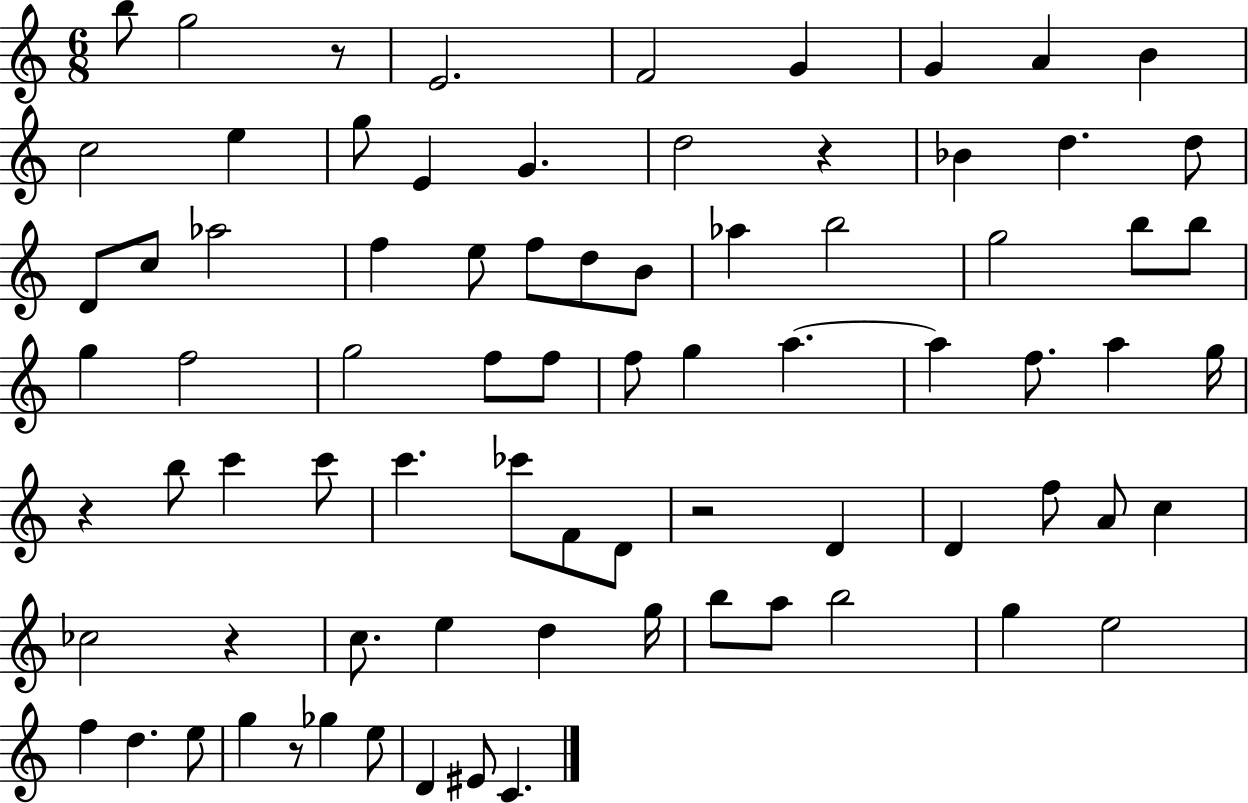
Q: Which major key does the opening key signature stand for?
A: C major